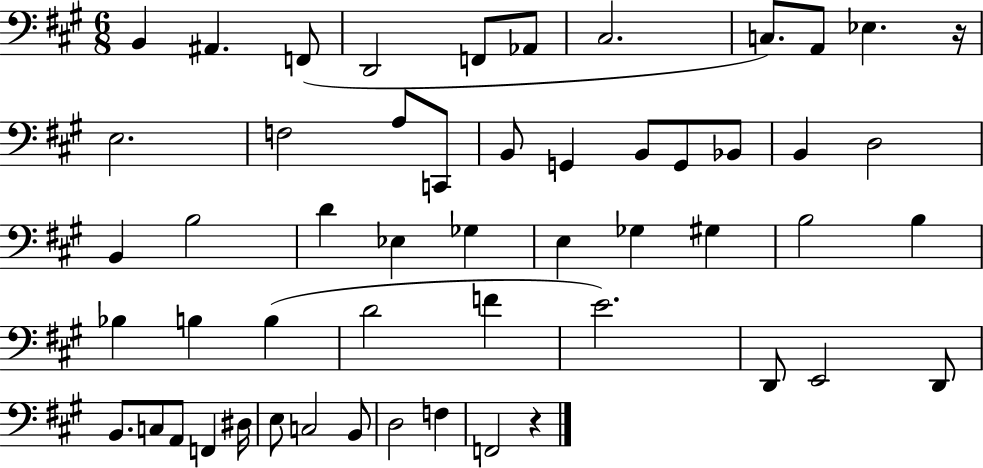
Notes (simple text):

B2/q A#2/q. F2/e D2/h F2/e Ab2/e C#3/h. C3/e. A2/e Eb3/q. R/s E3/h. F3/h A3/e C2/e B2/e G2/q B2/e G2/e Bb2/e B2/q D3/h B2/q B3/h D4/q Eb3/q Gb3/q E3/q Gb3/q G#3/q B3/h B3/q Bb3/q B3/q B3/q D4/h F4/q E4/h. D2/e E2/h D2/e B2/e. C3/e A2/e F2/q D#3/s E3/e C3/h B2/e D3/h F3/q F2/h R/q